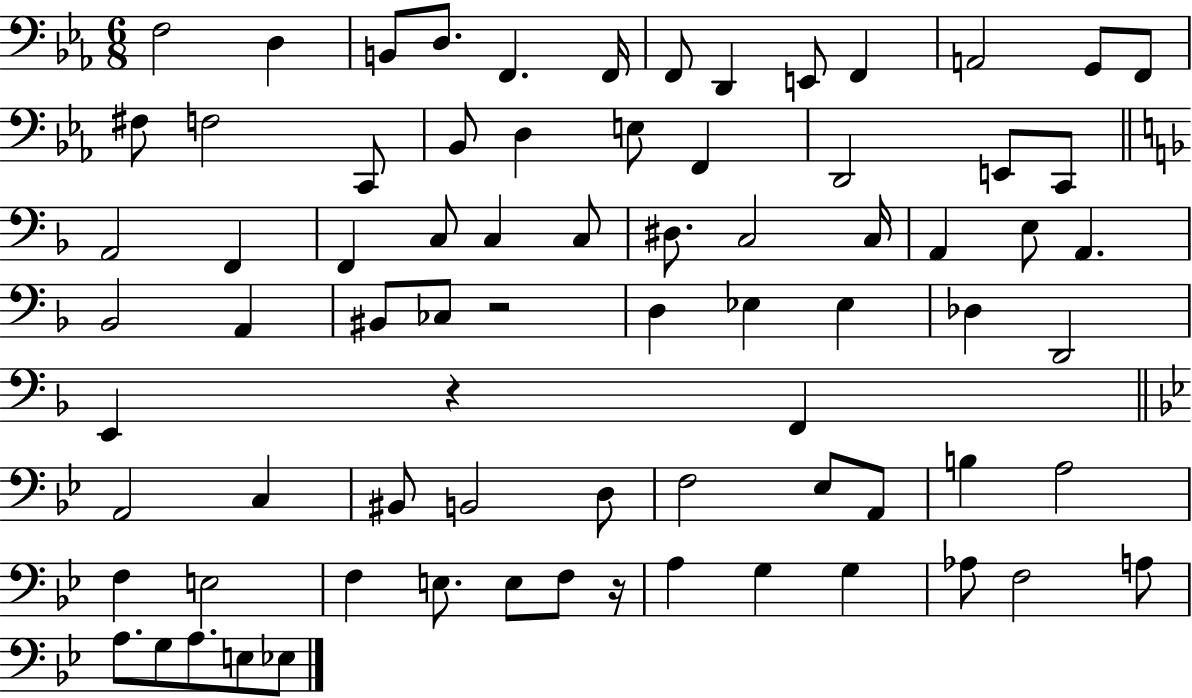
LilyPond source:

{
  \clef bass
  \numericTimeSignature
  \time 6/8
  \key ees \major
  f2 d4 | b,8 d8. f,4. f,16 | f,8 d,4 e,8 f,4 | a,2 g,8 f,8 | \break fis8 f2 c,8 | bes,8 d4 e8 f,4 | d,2 e,8 c,8 | \bar "||" \break \key f \major a,2 f,4 | f,4 c8 c4 c8 | dis8. c2 c16 | a,4 e8 a,4. | \break bes,2 a,4 | bis,8 ces8 r2 | d4 ees4 ees4 | des4 d,2 | \break e,4 r4 f,4 | \bar "||" \break \key bes \major a,2 c4 | bis,8 b,2 d8 | f2 ees8 a,8 | b4 a2 | \break f4 e2 | f4 e8. e8 f8 r16 | a4 g4 g4 | aes8 f2 a8 | \break a8. g8 a8. e8 ees8 | \bar "|."
}